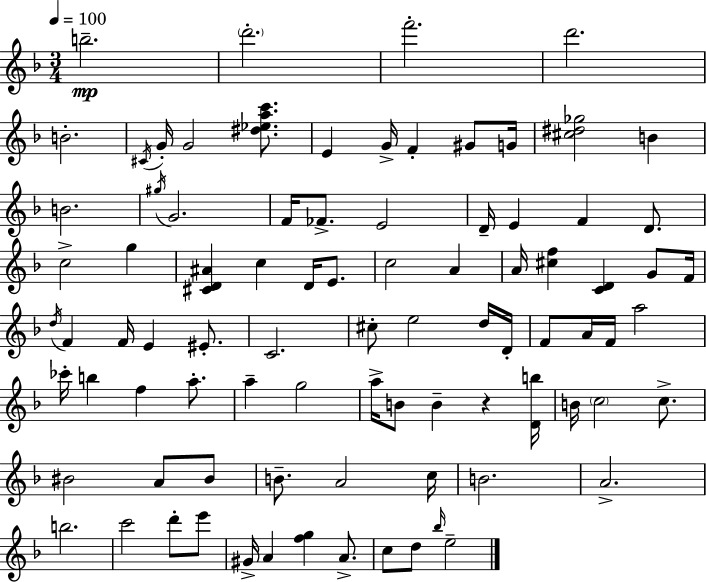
{
  \clef treble
  \numericTimeSignature
  \time 3/4
  \key f \major
  \tempo 4 = 100
  b''2.--\mp | \parenthesize d'''2.-. | f'''2.-. | d'''2. | \break b'2.-. | \acciaccatura { cis'16 } g'16-. g'2 <dis'' ees'' a'' c'''>8. | e'4 g'16-> f'4-. gis'8 g'16 | <cis'' dis'' ges''>2 b'4 | \break b'2. | \acciaccatura { gis''16 } g'2. | f'16 fes'8.-> e'2 | d'16-- e'4 f'4 d'8. | \break c''2-> g''4 | <cis' d' ais'>4 c''4 d'16 e'8. | c''2 a'4 | a'16 <cis'' f''>4 <c' d'>4 g'8 f'16 | \break \acciaccatura { d''16 } f'4 f'16 e'4 eis'8.-. | c'2. | cis''8-. e''2 d''16 d'16-. | f'8 a'16 f'16 a''2 | \break ces'''16-. b''4 f''4 a''8.-. | a''4-- g''2 | a''16-> b'8 b'4-- r4 <d' b''>16 | b'16 \parenthesize c''2 c''8.-> | \break bis'2 a'8 bis'8 | b'8.-- a'2 c''16 | b'2. | a'2.-> | \break b''2. | c'''2 d'''8-. e'''8 | gis'16-> a'4 <f'' g''>4 a'8.-> | c''8 d''8 \grace { bes''16 } e''2-- | \break \bar "|."
}